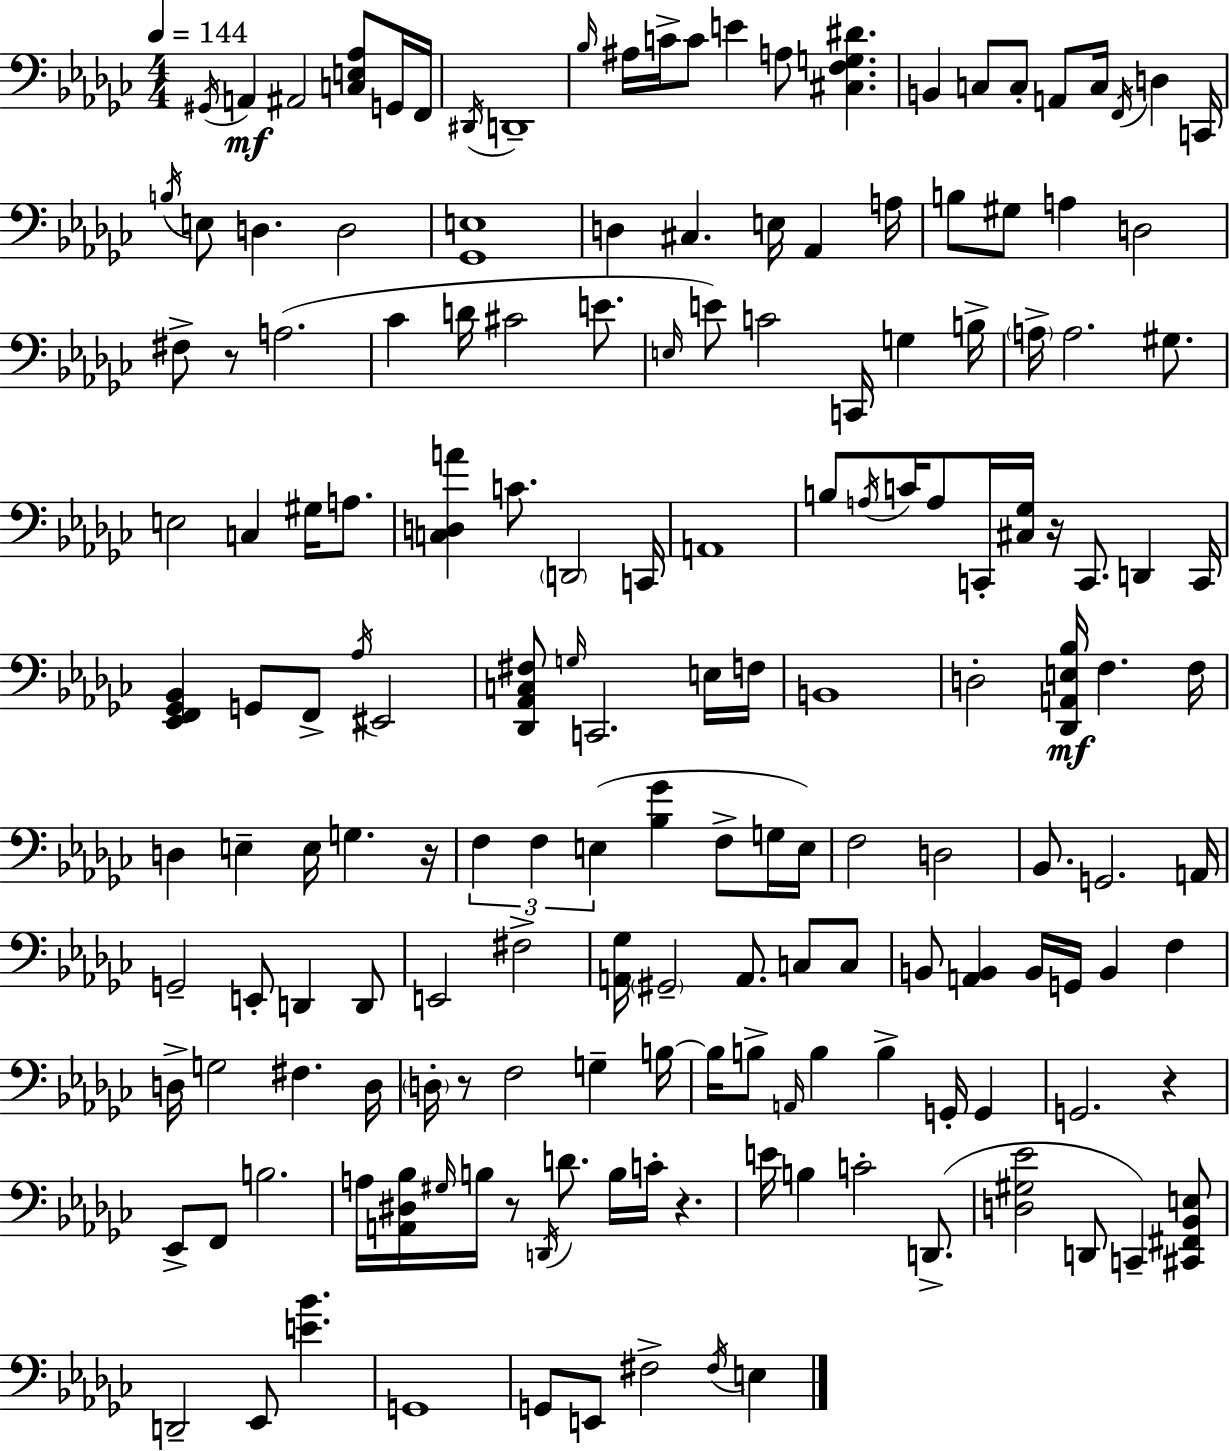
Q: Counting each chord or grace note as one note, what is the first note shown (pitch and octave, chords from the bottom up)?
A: G#2